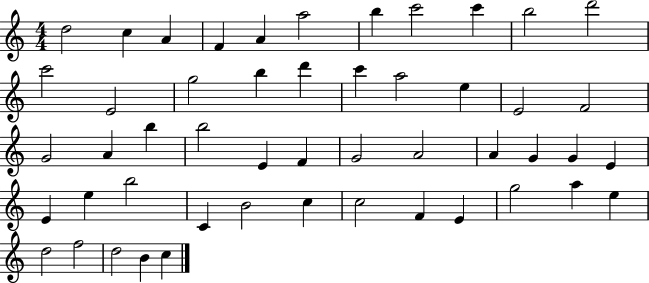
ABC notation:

X:1
T:
M:4/4
L:1/8
K:C
d4 c2 A2 | F2 A2 a4 | b2 c'4 c'2 | b4 d'4 |
c'4 E4 | g4 b2 d'2 | c'2 a4 e2 | E4 F4 |
G4 A2 b2 | b4 E2 F2 | G4 A4 | A2 G2 G2 E2 |
E2 e2 b4 | C2 B4 c2 | c4 F2 E2 | g4 a2 e2 |
d4 f4 | d4 B2 c2 |]